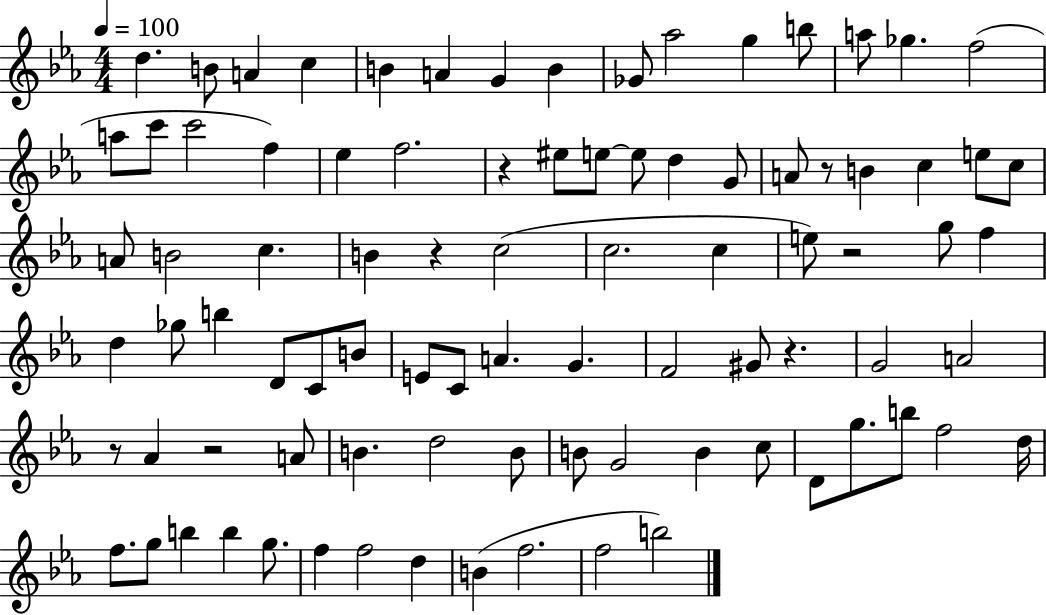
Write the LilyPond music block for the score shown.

{
  \clef treble
  \numericTimeSignature
  \time 4/4
  \key ees \major
  \tempo 4 = 100
  d''4. b'8 a'4 c''4 | b'4 a'4 g'4 b'4 | ges'8 aes''2 g''4 b''8 | a''8 ges''4. f''2( | \break a''8 c'''8 c'''2 f''4) | ees''4 f''2. | r4 eis''8 e''8~ e''8 d''4 g'8 | a'8 r8 b'4 c''4 e''8 c''8 | \break a'8 b'2 c''4. | b'4 r4 c''2( | c''2. c''4 | e''8) r2 g''8 f''4 | \break d''4 ges''8 b''4 d'8 c'8 b'8 | e'8 c'8 a'4. g'4. | f'2 gis'8 r4. | g'2 a'2 | \break r8 aes'4 r2 a'8 | b'4. d''2 b'8 | b'8 g'2 b'4 c''8 | d'8 g''8. b''8 f''2 d''16 | \break f''8. g''8 b''4 b''4 g''8. | f''4 f''2 d''4 | b'4( f''2. | f''2 b''2) | \break \bar "|."
}